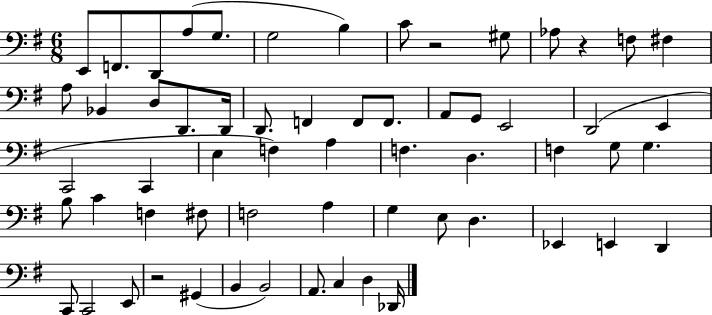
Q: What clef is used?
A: bass